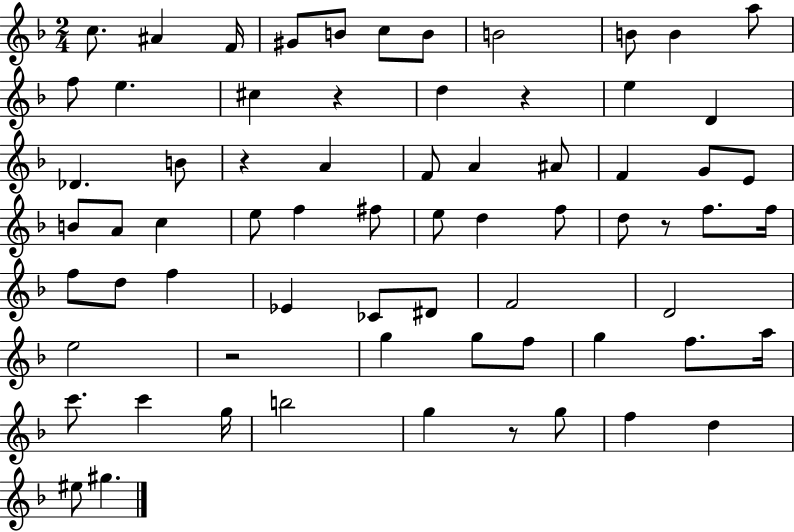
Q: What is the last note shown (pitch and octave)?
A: G#5